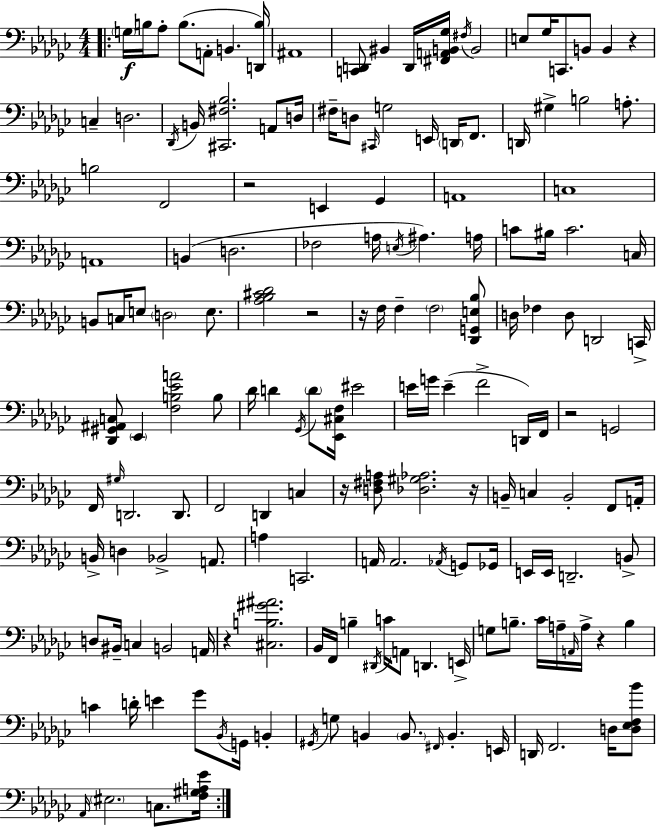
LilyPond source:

{
  \clef bass
  \numericTimeSignature
  \time 4/4
  \key ees \minor
  \repeat volta 2 { \bar ".|:" \parenthesize g16\f b16 aes8-. b8.( a,8-. b,4. <d, b>16) | ais,1 | <c, d,>8 bis,4 d,16 <fis, a, b, ges>16 \acciaccatura { fis16 } b,2 | e8 ges16 c,8. b,8 b,4 r4 | \break c4-- d2. | \acciaccatura { des,16 } b,16 <cis, fis bes>2. a,8 d16 | fis16-- d8 \grace { cis,16 } g2 e,16 \parenthesize d,16 f,8. | d,16 gis4-> b2 a8.-. | \break b2 f,2 | r2 e,4 ges,4 | a,1 | c1 | \break a,1 | b,4( d2. | fes2 a16 \acciaccatura { e16 } ais4.) a16 | c'8 bis16 c'2. c16 | \break b,8 c16 e8 \parenthesize d2 e8. | <aes bes cis' des'>2 r2 | r16 f16 f4-- \parenthesize f2 <des, g, e bes>8 | d16 fes4 d8 d,2 c,16-> | \break <des, gis, ais, c>8 \parenthesize ees,4 <f b ees' a'>2 b8 | des'16 d'4 \acciaccatura { ges,16 } \parenthesize d'8 <ees, cis f>16 eis'2 | e'16 g'16 e'4--( f'2-> d,16) f,16 | r2 g,2 | \break f,16 \grace { gis16 } d,2. d,8. | f,2 d,4 c4 | r16 <d fis a>8 <des gis aes>2. r16 | b,16-- c4 b,2-. f,8 a,16-. | \break b,16-> d4 bes,2-> a,8. | a4 c,2. | a,16 a,2. \acciaccatura { aes,16 } g,8 ges,16 | e,16 e,16 d,2.-- b,8-> | \break d8 bis,16-- c4 b,2 a,16 | r4 <cis b gis' ais'>2. | bes,16 f,16 b4-- \acciaccatura { dis,16 } c'16 a,8 d,4. e,16-> | g8 b8.-- ces'16 a16-- \grace { a,16 } a16-> r4 b4 | \break c'4 d'16-. e'4 ges'8 \acciaccatura { bes,16 } g,16 b,4-. | \acciaccatura { gis,16 } g8 b,4 \parenthesize b,8. \grace { fis,16 } b,4.-. e,16 | d,16 f,2. d16 <d ees f bes'>8 | \grace { aes,16 } \parenthesize eis2. c8. <f gis a ees'>16 | \break }
}